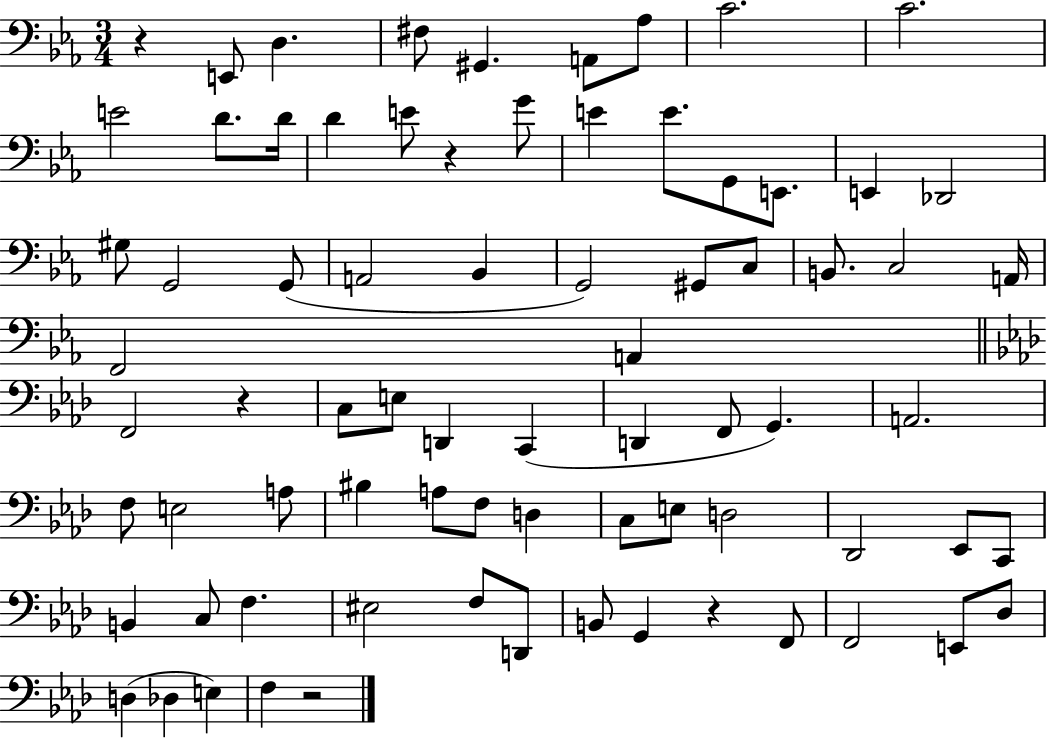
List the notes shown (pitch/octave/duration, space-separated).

R/q E2/e D3/q. F#3/e G#2/q. A2/e Ab3/e C4/h. C4/h. E4/h D4/e. D4/s D4/q E4/e R/q G4/e E4/q E4/e. G2/e E2/e. E2/q Db2/h G#3/e G2/h G2/e A2/h Bb2/q G2/h G#2/e C3/e B2/e. C3/h A2/s F2/h A2/q F2/h R/q C3/e E3/e D2/q C2/q D2/q F2/e G2/q. A2/h. F3/e E3/h A3/e B#3/q A3/e F3/e D3/q C3/e E3/e D3/h Db2/h Eb2/e C2/e B2/q C3/e F3/q. E#3/h F3/e D2/e B2/e G2/q R/q F2/e F2/h E2/e Db3/e D3/q Db3/q E3/q F3/q R/h